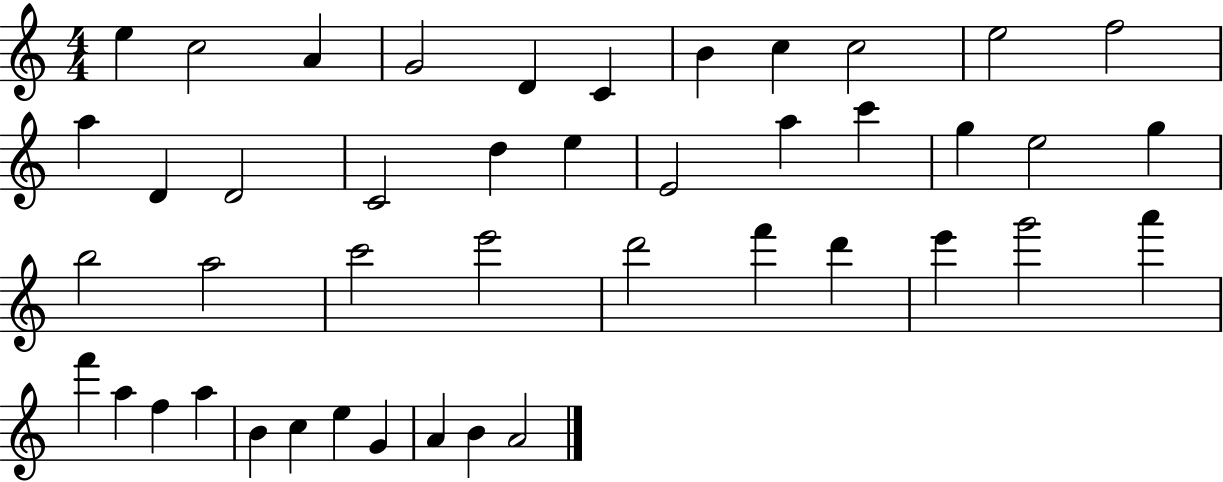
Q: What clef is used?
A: treble